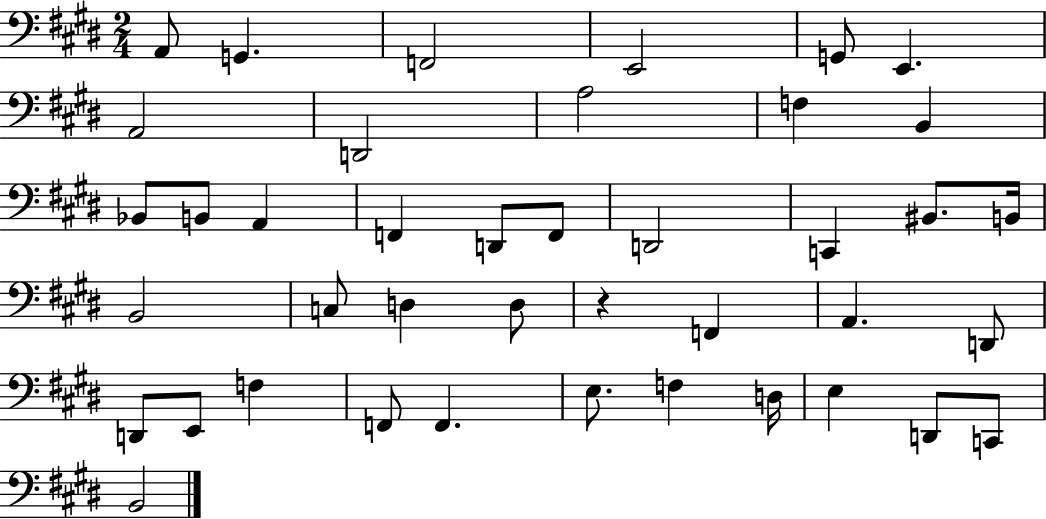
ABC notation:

X:1
T:
M:2/4
L:1/8
K:E clef=bass
A,, =G,,3 | =F,,4 | E,,4 | =G,, E,,3 |
A,,4 | =D,,4 | A,4 | =F,2 B,,2 |
_B,, =B,, A,,2 | =F,,2 =D,, =F,, | =D,,4 | =C,,2 ^B,,3/2 =B,,/2 |
B,,4 | =C, =D,2 =D, | z2 =F,,2 | A,,3 =D,, |
=D,, E,, =F,2 | =F,, =F,,3 | E,3/2 =F,2 =D,/2 | E,2 =D,, =C,, |
B,,4 |]